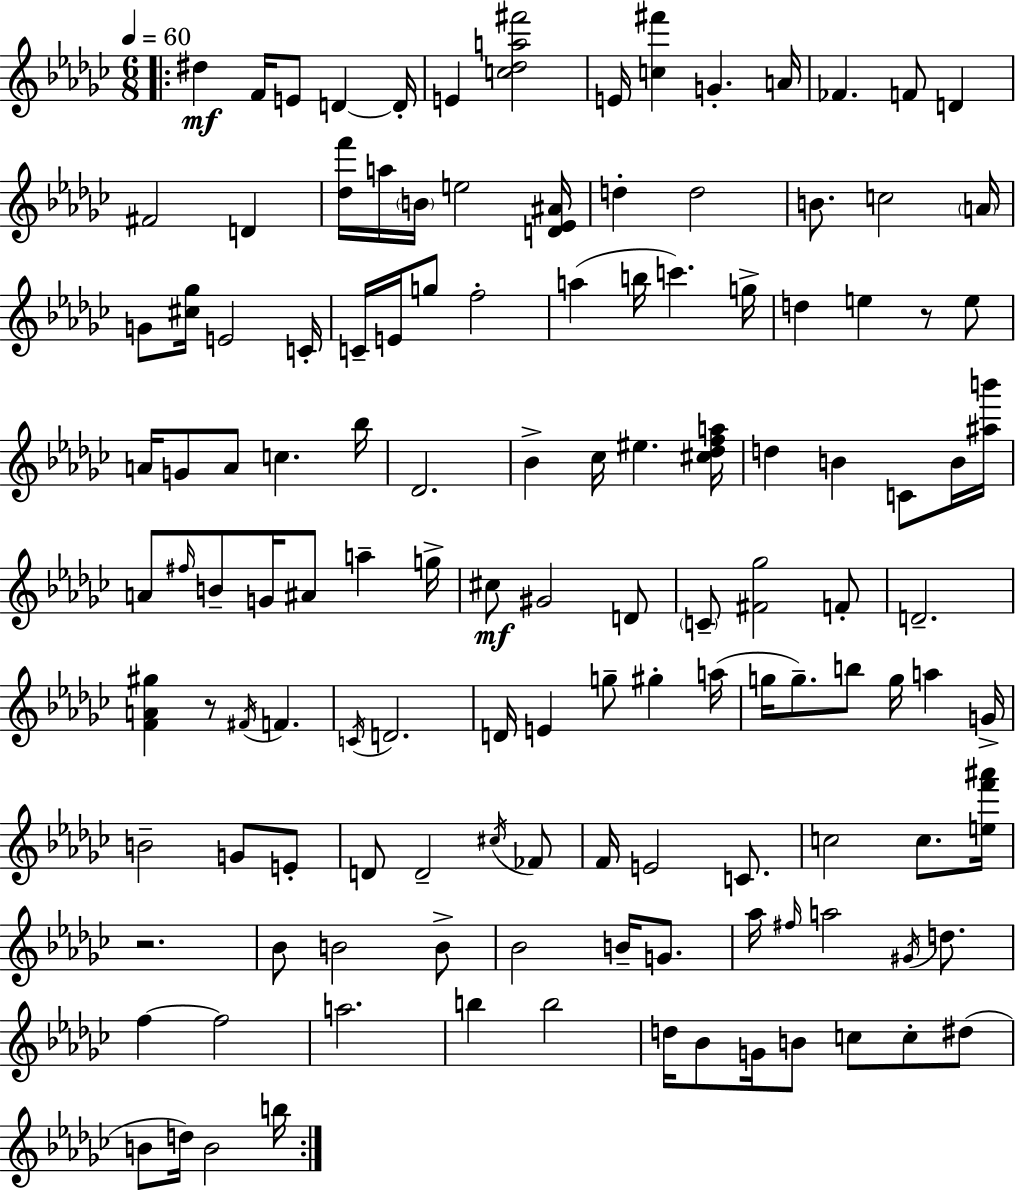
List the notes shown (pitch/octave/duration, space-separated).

D#5/q F4/s E4/e D4/q D4/s E4/q [C5,Db5,A5,F#6]/h E4/s [C5,F#6]/q G4/q. A4/s Fb4/q. F4/e D4/q F#4/h D4/q [Db5,F6]/s A5/s B4/s E5/h [D4,Eb4,A#4]/s D5/q D5/h B4/e. C5/h A4/s G4/e [C#5,Gb5]/s E4/h C4/s C4/s E4/s G5/e F5/h A5/q B5/s C6/q. G5/s D5/q E5/q R/e E5/e A4/s G4/e A4/e C5/q. Bb5/s Db4/h. Bb4/q Cb5/s E#5/q. [C#5,Db5,F5,A5]/s D5/q B4/q C4/e B4/s [A#5,B6]/s A4/e {F#5/s} B4/e G4/s A#4/e A5/q G5/s C#5/e G#4/h D4/e C4/e [F#4,Gb5]/h F4/e D4/h. [F4,A4,G#5]/q R/e {F#4/s} F4/q. {C4/s} D4/h. D4/s E4/q G5/e G#5/q A5/s G5/s G5/e. B5/e G5/s A5/q G4/s B4/h G4/e E4/e D4/e D4/h {C#5/s} Fb4/e F4/s E4/h C4/e. C5/h C5/e. [E5,F6,A#6]/s R/h. Bb4/e B4/h B4/e Bb4/h B4/s G4/e. Ab5/s {F#5/s} A5/h {G#4/s} D5/e. F5/q F5/h A5/h. B5/q B5/h D5/s Bb4/e G4/s B4/e C5/e C5/e D#5/e B4/e D5/s B4/h B5/s